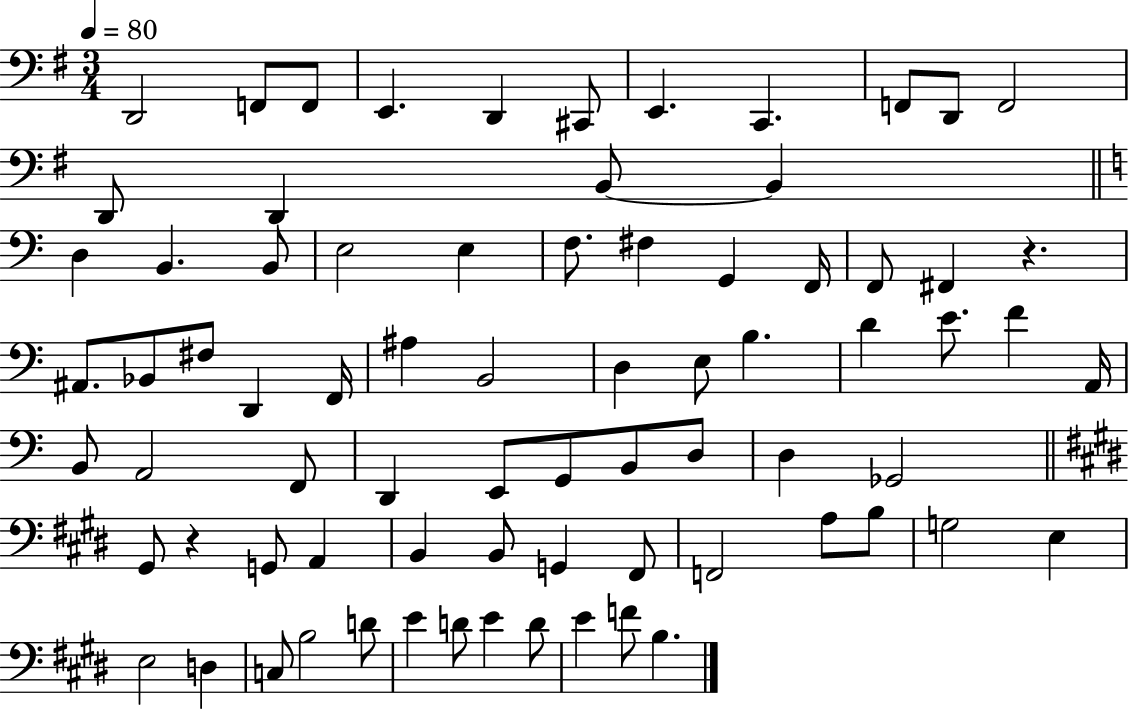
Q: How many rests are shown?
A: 2